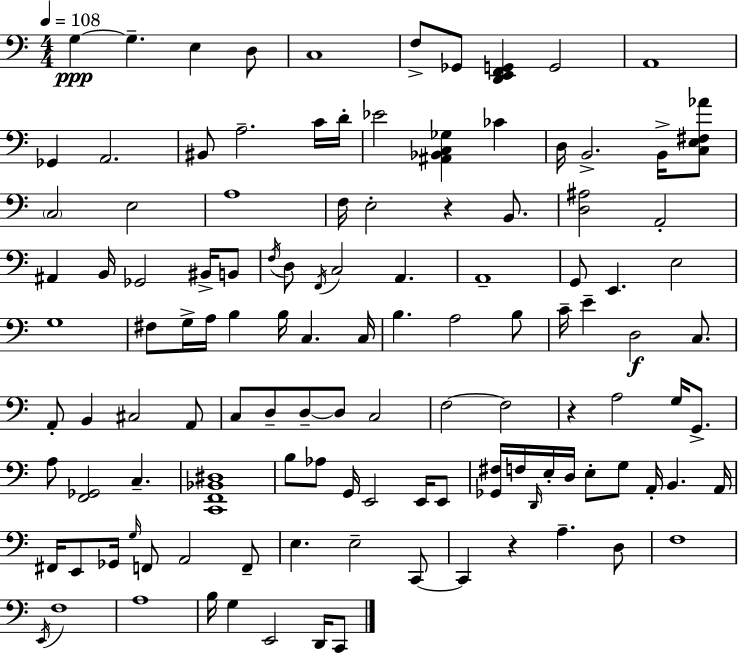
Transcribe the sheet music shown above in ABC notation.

X:1
T:
M:4/4
L:1/8
Q:1/4=108
K:C clef=bass
!ppp!G,2- !tenuto!G,3 E,2 D, | C,8 | !accent!F, _G,, [D,,E,,F,,=G,,]2 =G,,4 | A,,8 |
_G,,2 A,,6 | ^B,, !tenuto!A,6 C/2 .D/2 | _E4 [^A,,_B,,C,_G,]2 _C2 | D,/2 !accent!B,,6 !accent!B,,/2 [C,E,^F,_A] |
C,4 E,4 | A,8 | F,/2 .E,4 z2 B,,3/2 | [D,^A,]4 .=A,,4 |
^A,,2 B,,/2 _G,,4 !accent!^B,,/2 =B,, | {/F,/2} D, {/F,,/2} C,4 A,,3 | !tenuto!A,,8 | G,, E,,3 E,4 |
G,8 | ^F, !accent!G,/2 A,/2 B,2 B,/2 C,3 C,/2 | B,3 A,4 B, | !tenuto!C/2 !tenuto!E2 !f!D,4 C,3/2 |
.A,, B,,2 ^C,4 A,, | C, !tenuto!D, !tenuto!D,- D, C,4 | F,4- F,4 | z2 A,4 G,/2 !accent!G,,3/2 |
A, [F,,_G,,]4 !tenuto!C,3 | [C,,F,,_B,,^D,]8 | B, _A, G,,/2 E,,4 E,,/2 E,, | [_G,,^F,]/2 =F,/2 {D,,/2} .E,/2 D,/2 .E, =G, .A,,/2 B,,3 A,,/2 |
^F,,/2 E,, _G,,/2 {=G,/2} =F,, A,,4 !tenuto!=F,, | E,3 !tenuto!E,4 C,,- | C,,2 z2 !tenuto!A,3 D, | F,8 |
{/E,,/2} F,8 | A,8 | B,/2 G,2 E,,4 D,,/2 C,, |]